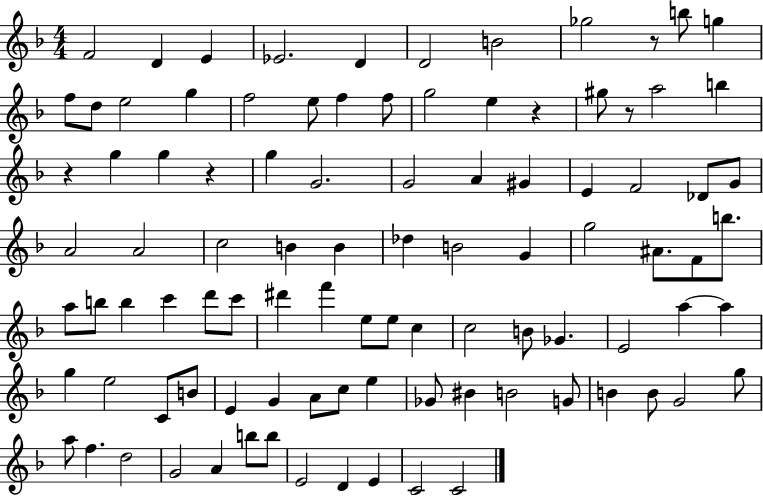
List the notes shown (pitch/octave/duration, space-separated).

F4/h D4/q E4/q Eb4/h. D4/q D4/h B4/h Gb5/h R/e B5/e G5/q F5/e D5/e E5/h G5/q F5/h E5/e F5/q F5/e G5/h E5/q R/q G#5/e R/e A5/h B5/q R/q G5/q G5/q R/q G5/q G4/h. G4/h A4/q G#4/q E4/q F4/h Db4/e G4/e A4/h A4/h C5/h B4/q B4/q Db5/q B4/h G4/q G5/h A#4/e. F4/e B5/e. A5/e B5/e B5/q C6/q D6/e C6/e D#6/q F6/q E5/e E5/e C5/q C5/h B4/e Gb4/q. E4/h A5/q A5/q G5/q E5/h C4/e B4/e E4/q G4/q A4/e C5/e E5/q Gb4/e B#4/q B4/h G4/e B4/q B4/e G4/h G5/e A5/e F5/q. D5/h G4/h A4/q B5/e B5/e E4/h D4/q E4/q C4/h C4/h